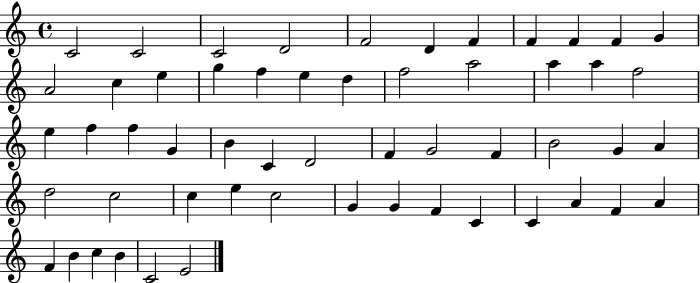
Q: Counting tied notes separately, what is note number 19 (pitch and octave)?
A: F5